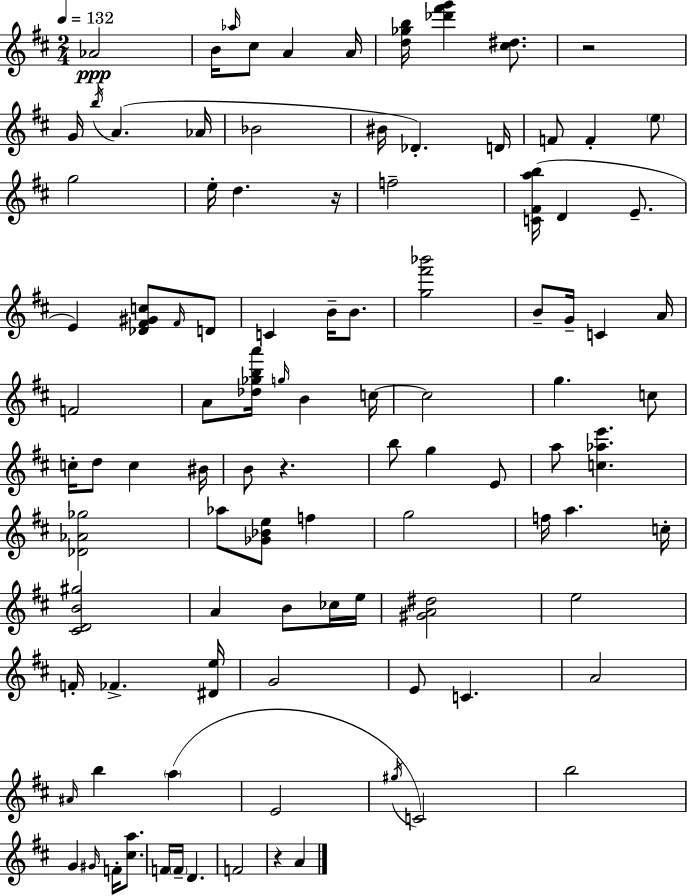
{
  \clef treble
  \numericTimeSignature
  \time 2/4
  \key d \major
  \tempo 4 = 132
  aes'2\ppp | b'16 \grace { aes''16 } cis''8 a'4 a'16 | <d'' ges'' b''>16 <des''' fis''' g'''>4 <cis'' dis''>8. | r2 | \break g'16 \acciaccatura { b''16 }( a'4. aes'16 | bes'2 | bis'16 des'4.-.) d'16 | f'8 f'4-. \parenthesize e''8 | \break g''2 | e''16-. d''4. r16 | f''2-- | <c' fis' a'' b''>16( d'4 e'8.-- | \break e'4) <des' fis' gis' c''>8 \grace { fis'16 } d'8 | c'4 b'16-- b'8. | <g'' fis''' bes'''>2 | b'8-- g'16-- c'4 a'16 | \break f'2 | a'8 <des'' ges'' b'' a'''>16 \grace { g''16 } b'4 c''16~ | c''2 | g''4. c''8 | \break c''16-. d''8 c''4 bis'16 | b'8 r4. | b''8 g''4 e'8 | a''8 <c'' aes'' e'''>4. | \break <des' aes' ges''>2 | aes''8 <ges' bes' e''>8 f''4 | g''2 | f''16 a''4. c''16-. | \break <cis' d' b' gis''>2 | a'4 b'8 ces''16 e''16 | <gis' a' dis''>2 | e''2 | \break f'16-. fes'4.-> <dis' e''>16 | g'2 | e'8 c'4. | a'2 | \break \grace { ais'16 } b''4 \parenthesize a''4( | e'2 | \acciaccatura { gis''16 }) c'2 | b''2 | \break g'4 \grace { gis'16 } f'16-. <cis'' a''>8. | f'16 \parenthesize f'16-- d'4. | f'2 | r4 a'4 | \break \bar "|."
}